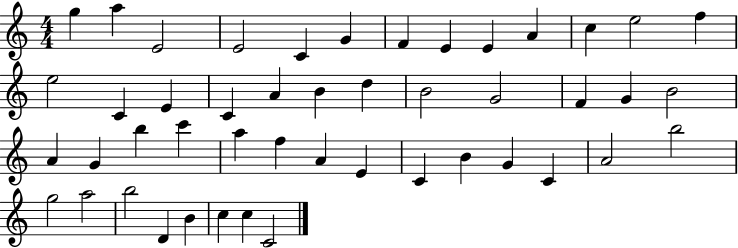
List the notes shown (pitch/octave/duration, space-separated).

G5/q A5/q E4/h E4/h C4/q G4/q F4/q E4/q E4/q A4/q C5/q E5/h F5/q E5/h C4/q E4/q C4/q A4/q B4/q D5/q B4/h G4/h F4/q G4/q B4/h A4/q G4/q B5/q C6/q A5/q F5/q A4/q E4/q C4/q B4/q G4/q C4/q A4/h B5/h G5/h A5/h B5/h D4/q B4/q C5/q C5/q C4/h